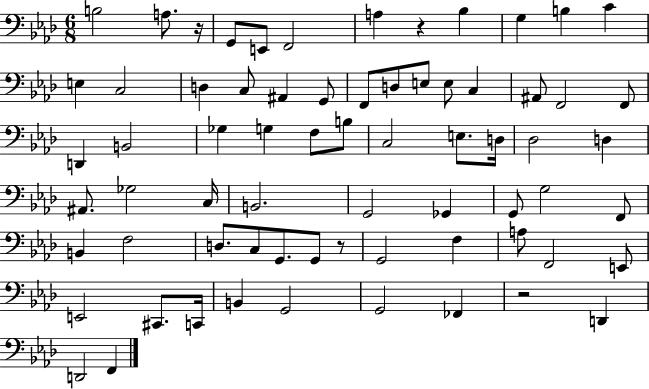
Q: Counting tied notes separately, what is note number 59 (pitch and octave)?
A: B2